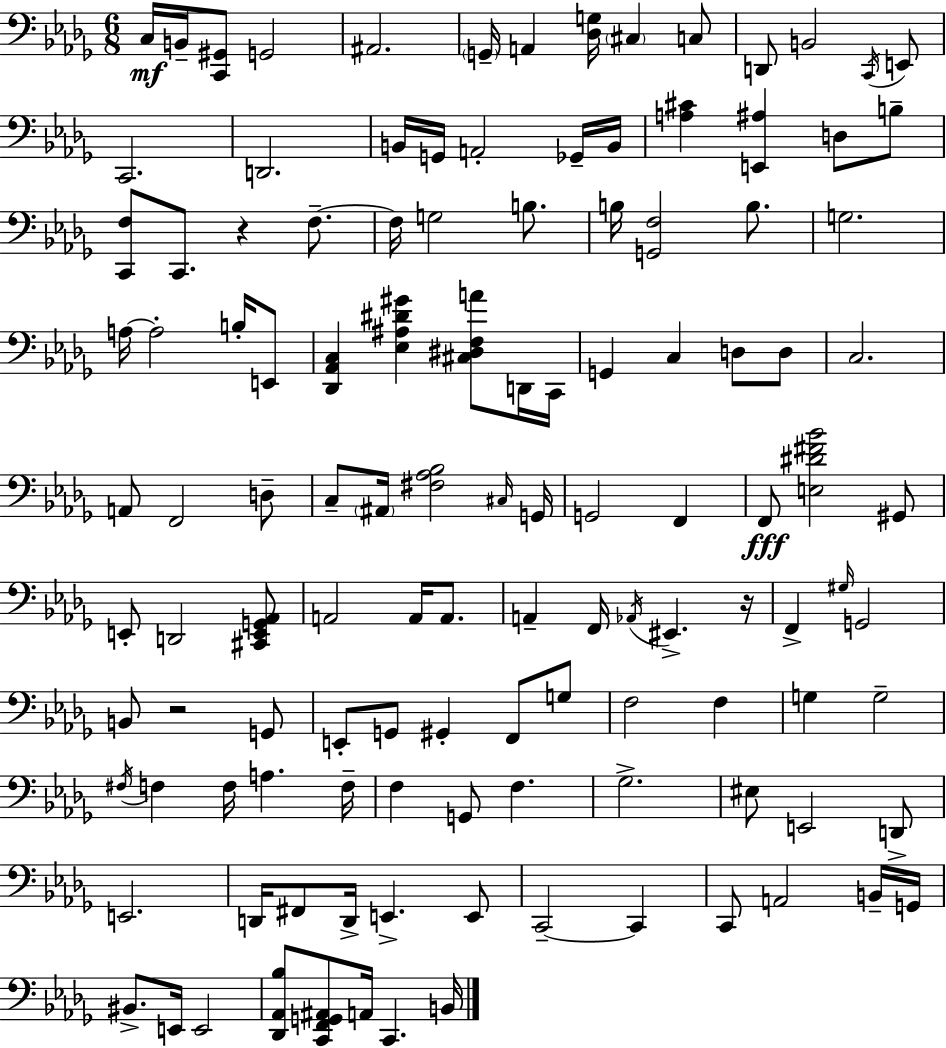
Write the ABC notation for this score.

X:1
T:
M:6/8
L:1/8
K:Bbm clef=bass
!mf!C,/2 !tenuto!=B,,/2 [C,,^G,,] =G,,4 | ^A,,6 | !tenuto!=G,,/2 =A,,2 [D,=G,]/2 ^C,2 =C, | =D,, =B,,4 {/C,,/2} =E,, |
C,,6 | =D,,6 | =B,,/2 =G,,/2 .=A,,4 !tenuto!_G,,/2 =B,,/2 | [=A,^C]2 [=E,,^A,]2 =D, !tenuto!=B, |
[C,,F,] C,,3/2 z2 !tenuto!F,3/2- | F,/2 =G,4 =B,3/2 | =B,/2 [=G,,F,]4 =B,3/2 | =G,6 |
=A,/2- .=A,4 .=B,/2 =E,, | [D,,A,,C,]2 [E,^A,^D^G]2 [^C,^D,F,=A] =D,,/2 =C,,/2 | =G,,2 C,2 =D, =D, | C,6 |
=A,, F,,4 !tenuto!=D, | !tenuto!C, ^A,,/2 [^F,_A,B,]4 {^C,/2} =G,,/2 | =G,,4 F,,2 | !fff!F,, [=E,^D^FB]4 ^G,, |
.=E,, =D,,4 [^C,,=E,,=G,,A,,] | =A,,4 =A,,/2 =A,,3/2 | !tenuto!=A,,2 F,,/2 {/_A,,/2} !accent!^E,,3 z/2 | !accent!F,,2 {^G,/2} =G,,4 |
=B,, z4 =G,, | .=E,, =G,, .^G,,2 F,, =G, | F,4 F,2 | =G,2 !tenuto!=G,4 |
{/^F,/2} =F,2 =F,/2 =A,3 !tenuto!=F,/2 | F,2 =G,, F,3 | !accent!G,6 | ^E, =E,,4 !accent!=D,, |
=E,,6 | =D,,/2 ^F,, !accent!=D,,/2 !accent!=E,,3 =E,, | !tenuto!C,,4- C,,2 | C,, =A,,4 !tenuto!=B,,/2 =G,,/2 |
!accent!^B,,3/2 =E,,/2 =E,,4 | [D,,A,,B,] [C,,F,,=G,,^A,,] =A,,/2 C,,3 =B,,/2 |]